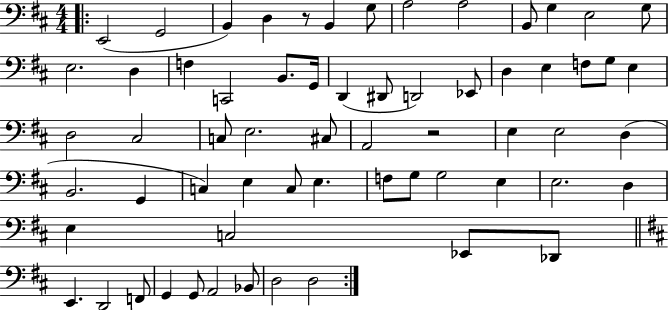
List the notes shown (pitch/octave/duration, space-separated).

E2/h G2/h B2/q D3/q R/e B2/q G3/e A3/h A3/h B2/e G3/q E3/h G3/e E3/h. D3/q F3/q C2/h B2/e. G2/s D2/q D#2/e D2/h Eb2/e D3/q E3/q F3/e G3/e E3/q D3/h C#3/h C3/e E3/h. C#3/e A2/h R/h E3/q E3/h D3/q B2/h. G2/q C3/q E3/q C3/e E3/q. F3/e G3/e G3/h E3/q E3/h. D3/q E3/q C3/h Eb2/e Db2/e E2/q. D2/h F2/e G2/q G2/e A2/h Bb2/e D3/h D3/h